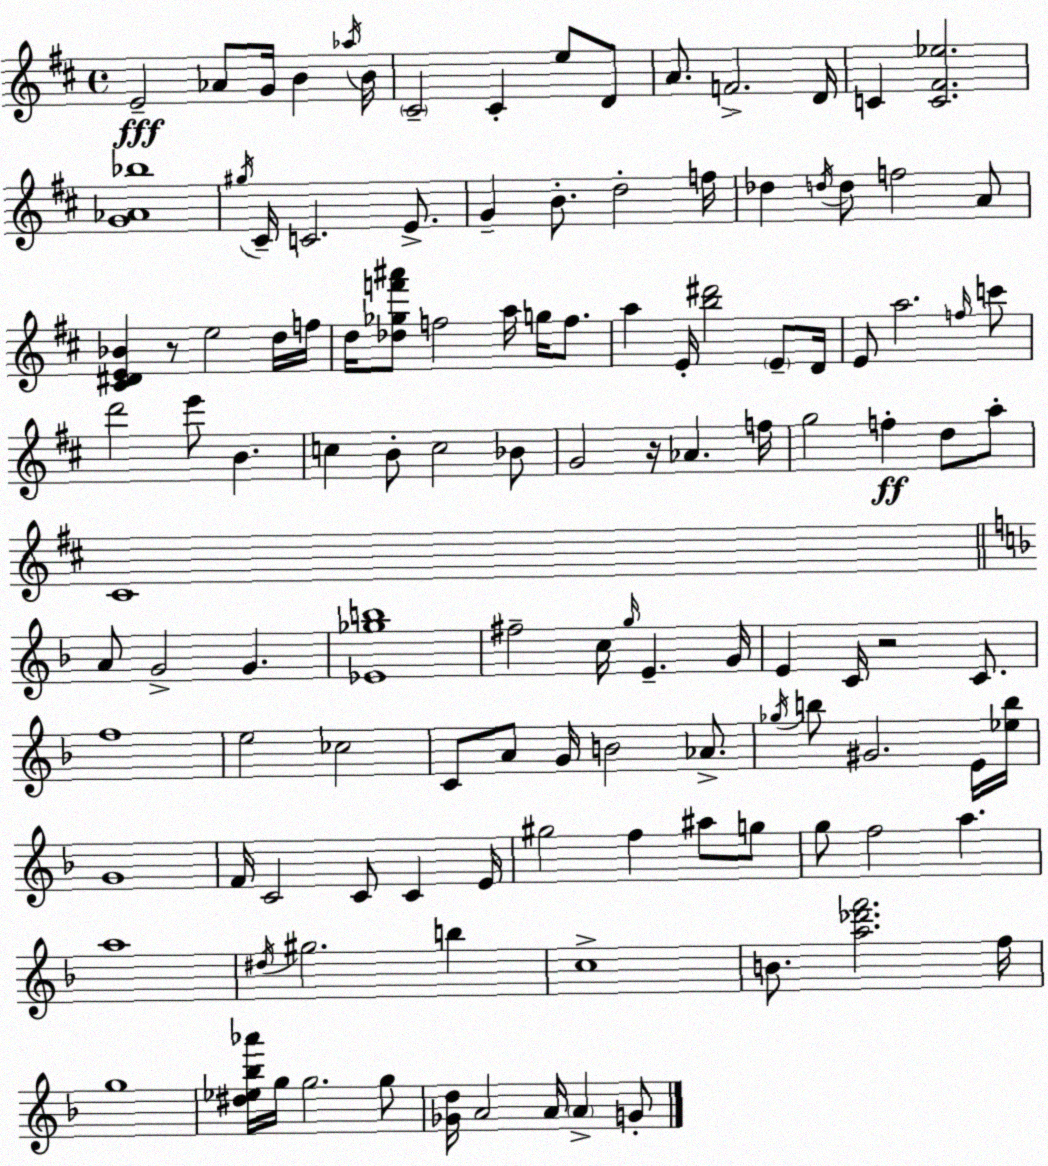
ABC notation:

X:1
T:
M:C
L:1/8
K:D
!fff!!tenuto!E4 _A G/2 B2 {/_a/2} B/2 | !tenuto!C4 .C2 e D | A3/2 !accent!=F6 D/2 | =C2 [=CF_e]6 |
[G_A_b]8 | {/^g/2} !tenuto!C/2 =C6 !accent!E3/2 | !tenuto!G2 .B3/2 .d4 =f/2 | _d2 {/=d/2} =d =f4 A |
[C^DE_B]2 z e4 =d/2 =f/2 | d/2 [_d_g=f'^a'] =f4 =a/2 =g/2 =f3/2 | a2 .E/2 [b^d']4 !tenuto!E =D/2 | E a6 {=f/2} =c' |
d'4 e' B3 | =c2 .B =c4 _B | G4 z/2 _A3 =f/2 | g4 !ff!.=f2 d .a |
C8 ||
K:Dm
A !accent!G4 G3 | [_E_g=b]8 | !tenuto!^f4 c/2 {g/2} !tenuto!E3 G/2 | E2 C/2 z4 C3/2 |
f8 | e4 _c4 | C A G/2 =B4 !accent!_A3/2 | {/_g/2} =b ^G6 E/2 [_e=b]/2 |
G8 | F/2 C4 C C2 E/2 | ^g4 f2 ^a =g | g f4 a3 |
a8 | {/^d/2} ^g6 =b2 | !accent!c8 | =B3/2 [a_d'f']6 f/2 |
g8 | [^d_eb_a']/2 g/2 g6 g | [_Gd]/2 A4 A/2 !accent!A2 .=G |]